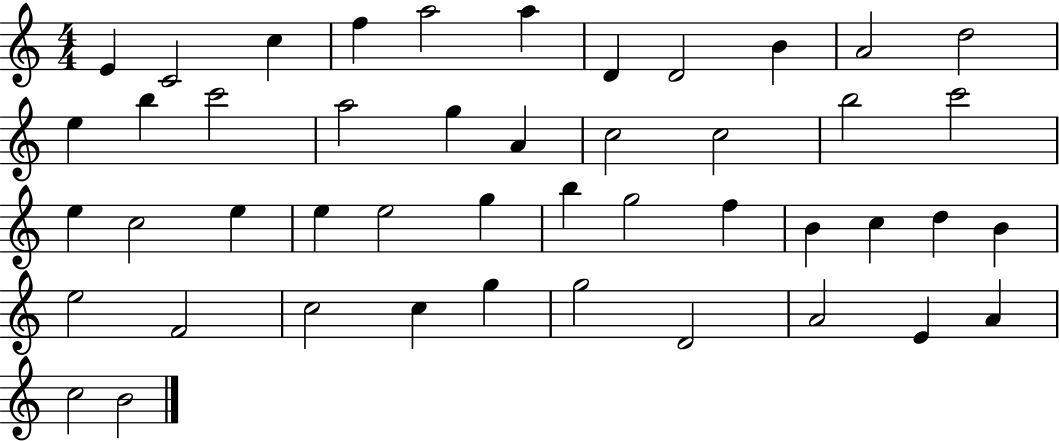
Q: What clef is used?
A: treble